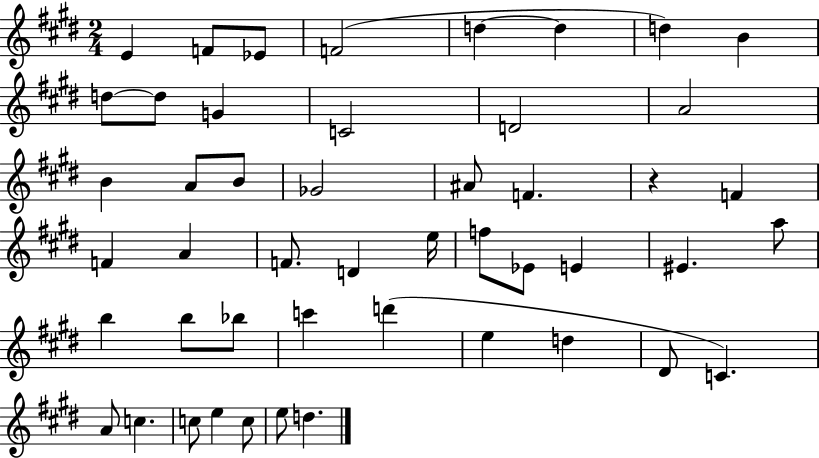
X:1
T:
M:2/4
L:1/8
K:E
E2 =F _E | (=F4 | =d2- =d2 | =d2) B2 |
=d- =d =G2 | =C4 | =D4 | A4 |
B2 A B | _G4 | ^A =F3 | z2 =F2 |
=F2 A2 | =F3/2 =D2 e/2 | =f _E =E2 | ^E3 a |
b2 b _b | =c'2 (=d'2 | e2 =d2 | D =C3) |
A =c3 | =c e2 =c | e =d3 |]